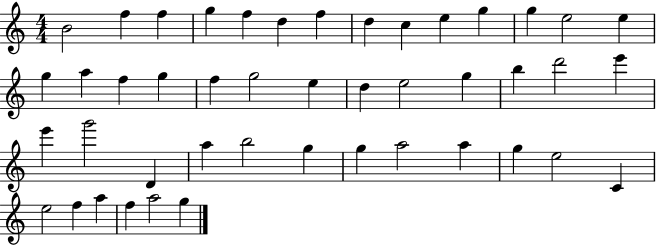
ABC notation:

X:1
T:
M:4/4
L:1/8
K:C
B4 f2 f2 | g2 f2 d2 f2 | d2 c2 e2 g2 | g2 e4 e2 |
g2 a2 f2 g2 | f2 g4 e2 | d2 e4 g2 | b2 d'4 e'2 |
e'2 g'4 D2 | a2 b4 g2 | g2 a4 a2 | g2 e4 C2 |
e4 f2 a2 | f2 a4 g2 |]